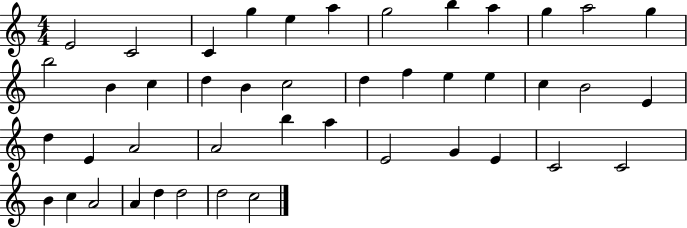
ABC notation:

X:1
T:
M:4/4
L:1/8
K:C
E4 C4 | C2 g2 e2 a2 | g4 b2 a2 | g2 a4 g2 |
b4 B2 c2 | d2 B2 c4 | d2 f2 e2 e2 | c2 B4 E2 |
d2 E2 A4 | A4 b2 a2 | E4 G2 E2 | C4 C4 |
B2 c2 A4 | A2 d2 d4 | d4 c4 |]